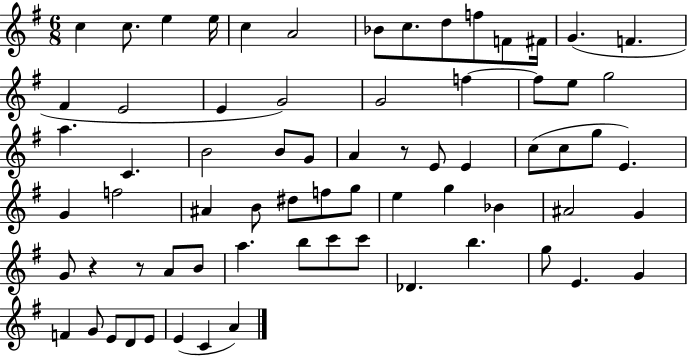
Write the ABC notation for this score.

X:1
T:
M:6/8
L:1/8
K:G
c2 c3/2 e2 e/2 | c2 A4 | _B c3/2 d =f =F ^F/2 | (G3 =F3 |
F2 E4 | E2 G4) | G4 =f2- | =f e g4 |
a3 C3 | B4 B G | A2 z E E2 | (c c g E3) |
G2 =f4 | ^A2 B ^d =f g | e2 g2 _B2 | ^A4 G2 |
G z2 z A B | a3 b c' c' | _D3 b3 | g E3 G2 |
=F2 G E D E | (E2 C2 A2) |]